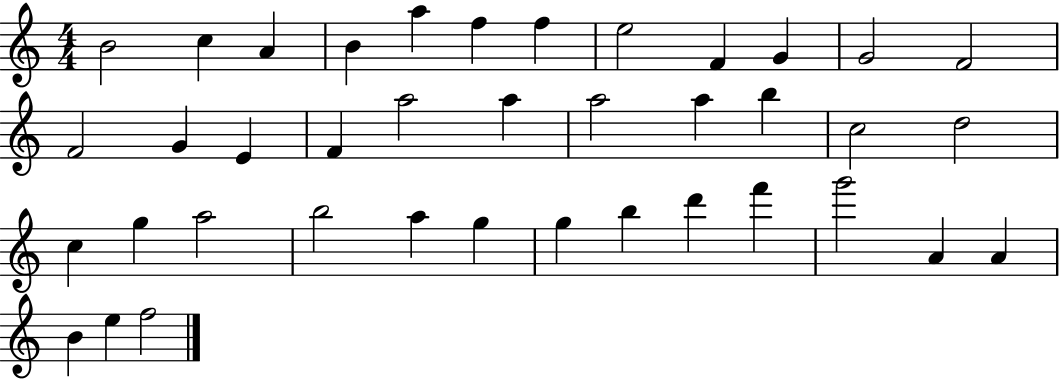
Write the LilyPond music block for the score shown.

{
  \clef treble
  \numericTimeSignature
  \time 4/4
  \key c \major
  b'2 c''4 a'4 | b'4 a''4 f''4 f''4 | e''2 f'4 g'4 | g'2 f'2 | \break f'2 g'4 e'4 | f'4 a''2 a''4 | a''2 a''4 b''4 | c''2 d''2 | \break c''4 g''4 a''2 | b''2 a''4 g''4 | g''4 b''4 d'''4 f'''4 | g'''2 a'4 a'4 | \break b'4 e''4 f''2 | \bar "|."
}